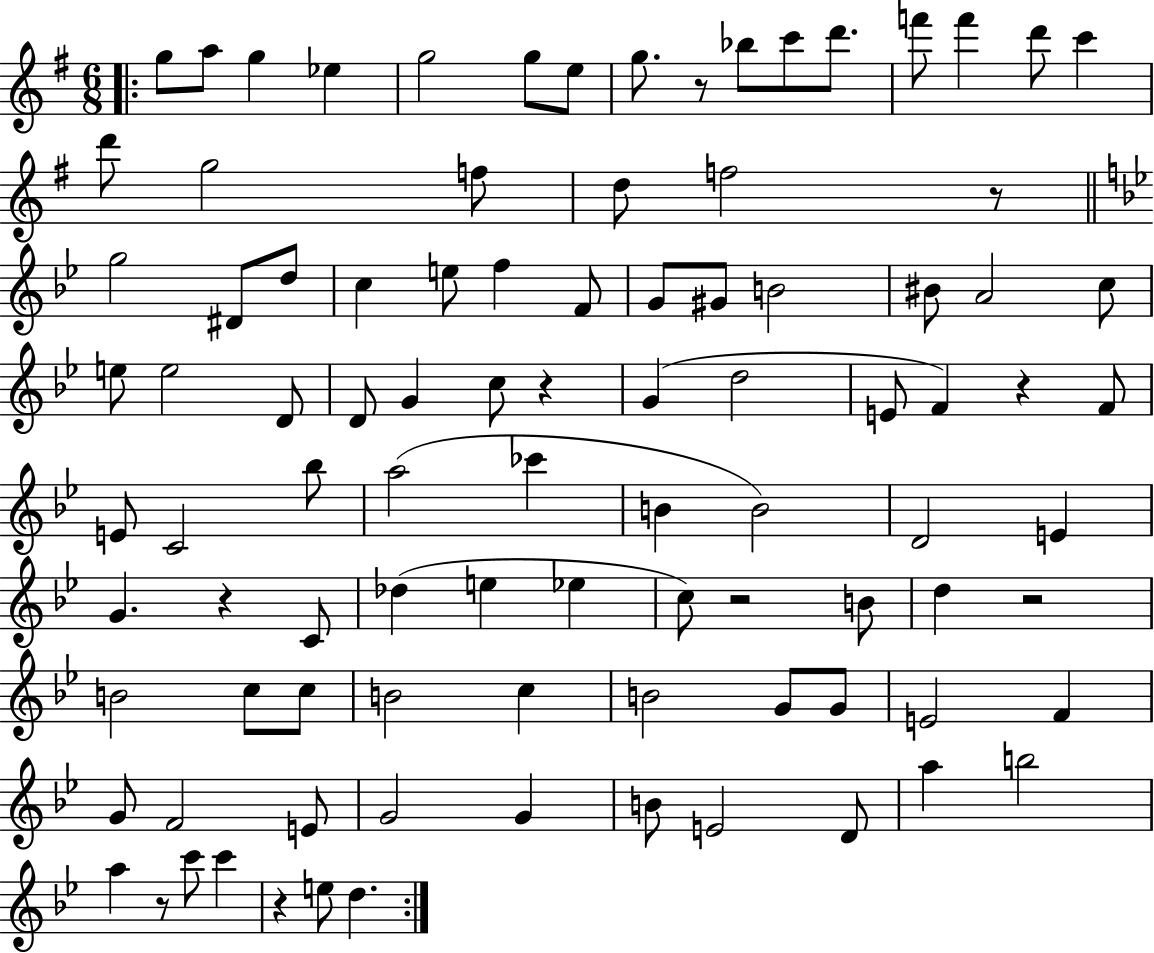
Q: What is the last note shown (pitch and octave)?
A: D5